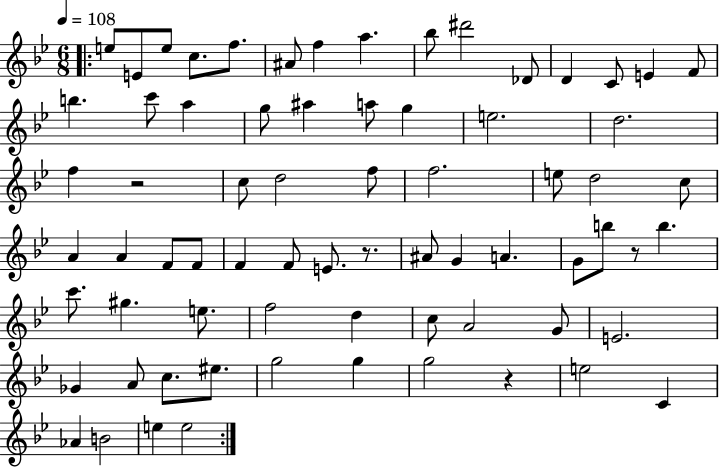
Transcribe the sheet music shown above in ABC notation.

X:1
T:
M:6/8
L:1/8
Q:1/4=108
K:Bb
|: =e =E =e c3/2 f3/2 | ^A f2 =a3 | b ^d'4 _D | D2 C =E2 F |
=b3 c' a2 | g ^a2 =a g2 | =e6 | d6 |
f2 z4 | c d4 f | f6 | =e d4 c |
A2 A2 F F | F2 F =E3/2 z3/2 | ^A G2 =A3 | G =b z =b3 |
c'3/2 ^g3 =e3/2 | f4 d2 | c A4 G | =E6 |
_G2 A c3/2 ^e3/2 | g4 g2 | g4 z2 | =e4 C2 |
_A2 =B4 | =e2 =e4 :|